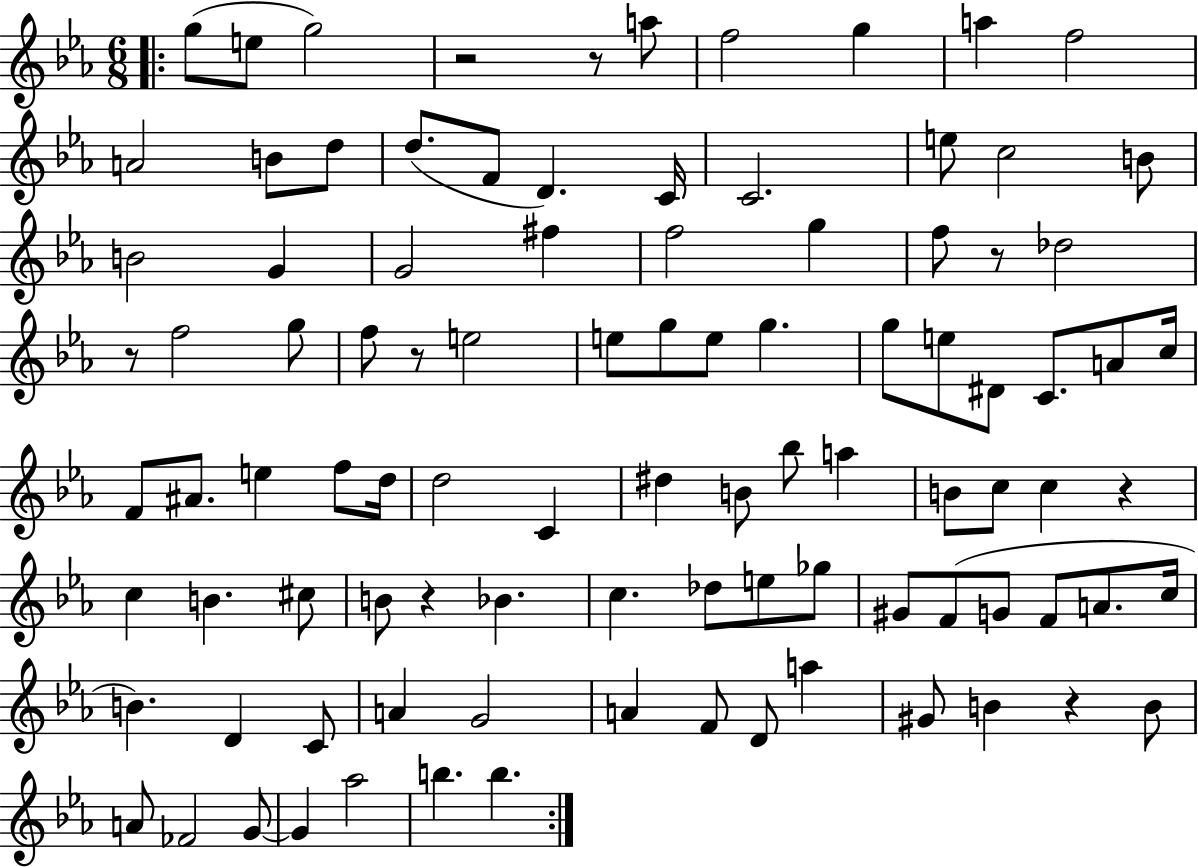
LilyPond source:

{
  \clef treble
  \numericTimeSignature
  \time 6/8
  \key ees \major
  \repeat volta 2 { \bar ".|:" g''8( e''8 g''2) | r2 r8 a''8 | f''2 g''4 | a''4 f''2 | \break a'2 b'8 d''8 | d''8.( f'8 d'4.) c'16 | c'2. | e''8 c''2 b'8 | \break b'2 g'4 | g'2 fis''4 | f''2 g''4 | f''8 r8 des''2 | \break r8 f''2 g''8 | f''8 r8 e''2 | e''8 g''8 e''8 g''4. | g''8 e''8 dis'8 c'8. a'8 c''16 | \break f'8 ais'8. e''4 f''8 d''16 | d''2 c'4 | dis''4 b'8 bes''8 a''4 | b'8 c''8 c''4 r4 | \break c''4 b'4. cis''8 | b'8 r4 bes'4. | c''4. des''8 e''8 ges''8 | gis'8 f'8( g'8 f'8 a'8. c''16 | \break b'4.) d'4 c'8 | a'4 g'2 | a'4 f'8 d'8 a''4 | gis'8 b'4 r4 b'8 | \break a'8 fes'2 g'8~ | g'4 aes''2 | b''4. b''4. | }
}